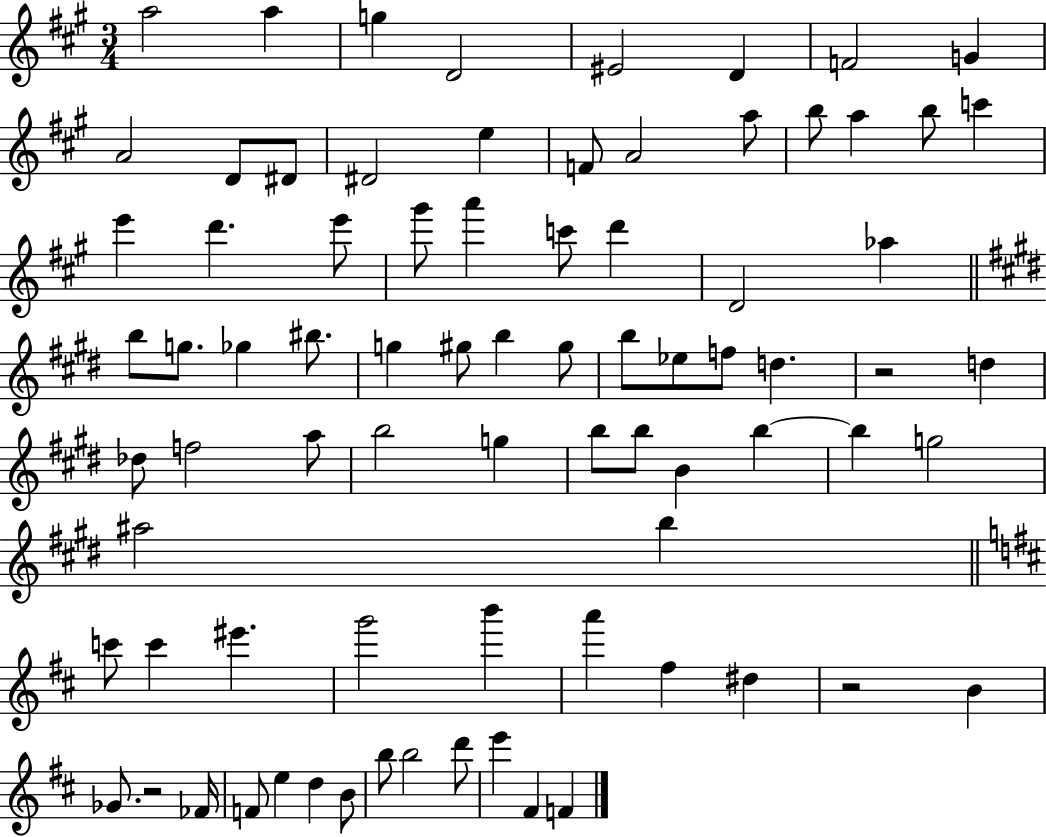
{
  \clef treble
  \numericTimeSignature
  \time 3/4
  \key a \major
  a''2 a''4 | g''4 d'2 | eis'2 d'4 | f'2 g'4 | \break a'2 d'8 dis'8 | dis'2 e''4 | f'8 a'2 a''8 | b''8 a''4 b''8 c'''4 | \break e'''4 d'''4. e'''8 | gis'''8 a'''4 c'''8 d'''4 | d'2 aes''4 | \bar "||" \break \key e \major b''8 g''8. ges''4 bis''8. | g''4 gis''8 b''4 gis''8 | b''8 ees''8 f''8 d''4. | r2 d''4 | \break des''8 f''2 a''8 | b''2 g''4 | b''8 b''8 b'4 b''4~ | b''4 g''2 | \break ais''2 b''4 | \bar "||" \break \key d \major c'''8 c'''4 eis'''4. | g'''2 b'''4 | a'''4 fis''4 dis''4 | r2 b'4 | \break ges'8. r2 fes'16 | f'8 e''4 d''4 b'8 | b''8 b''2 d'''8 | e'''4 fis'4 f'4 | \break \bar "|."
}